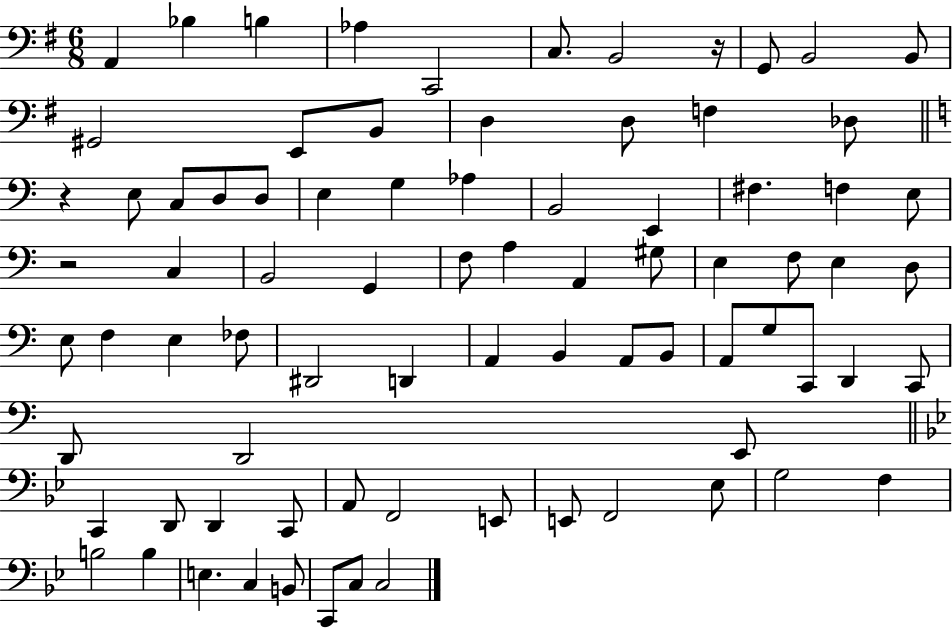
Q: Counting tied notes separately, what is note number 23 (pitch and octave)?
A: G3